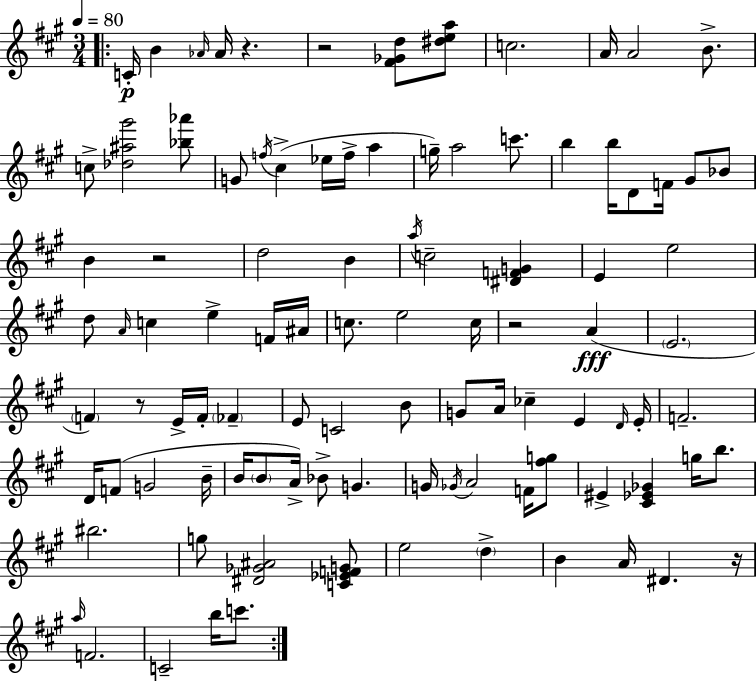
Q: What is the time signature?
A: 3/4